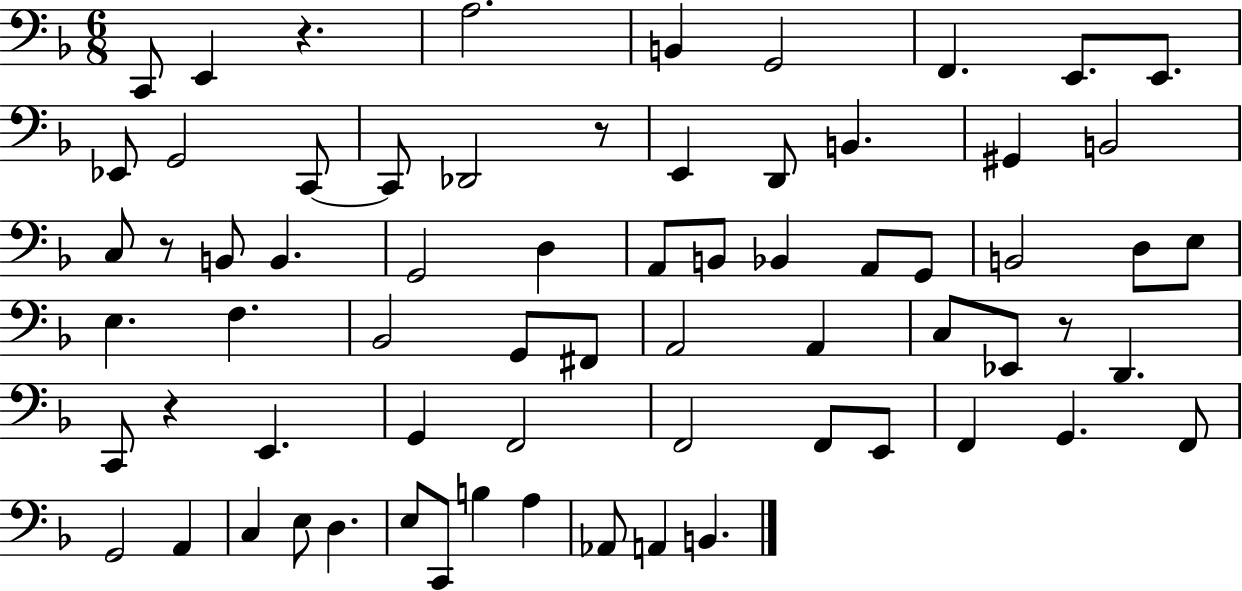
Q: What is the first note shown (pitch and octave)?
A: C2